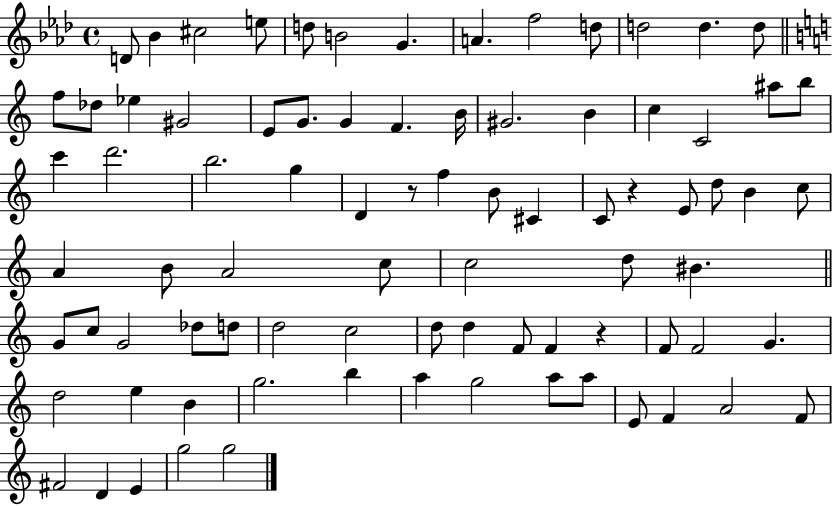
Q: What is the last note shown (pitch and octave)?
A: G5